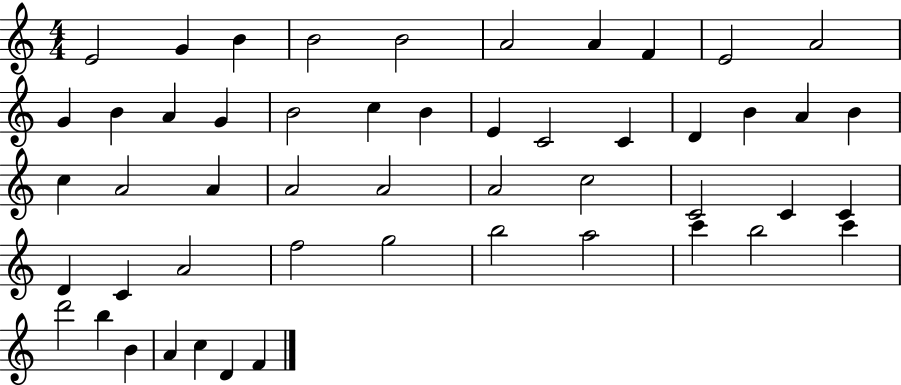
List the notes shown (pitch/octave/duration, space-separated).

E4/h G4/q B4/q B4/h B4/h A4/h A4/q F4/q E4/h A4/h G4/q B4/q A4/q G4/q B4/h C5/q B4/q E4/q C4/h C4/q D4/q B4/q A4/q B4/q C5/q A4/h A4/q A4/h A4/h A4/h C5/h C4/h C4/q C4/q D4/q C4/q A4/h F5/h G5/h B5/h A5/h C6/q B5/h C6/q D6/h B5/q B4/q A4/q C5/q D4/q F4/q